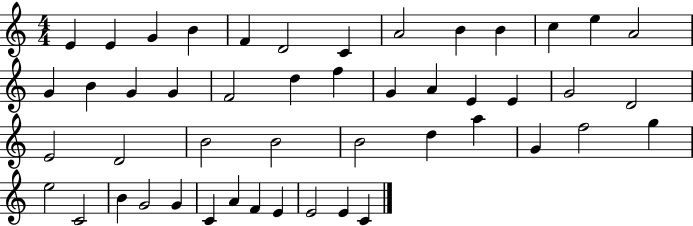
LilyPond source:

{
  \clef treble
  \numericTimeSignature
  \time 4/4
  \key c \major
  e'4 e'4 g'4 b'4 | f'4 d'2 c'4 | a'2 b'4 b'4 | c''4 e''4 a'2 | \break g'4 b'4 g'4 g'4 | f'2 d''4 f''4 | g'4 a'4 e'4 e'4 | g'2 d'2 | \break e'2 d'2 | b'2 b'2 | b'2 d''4 a''4 | g'4 f''2 g''4 | \break e''2 c'2 | b'4 g'2 g'4 | c'4 a'4 f'4 e'4 | e'2 e'4 c'4 | \break \bar "|."
}